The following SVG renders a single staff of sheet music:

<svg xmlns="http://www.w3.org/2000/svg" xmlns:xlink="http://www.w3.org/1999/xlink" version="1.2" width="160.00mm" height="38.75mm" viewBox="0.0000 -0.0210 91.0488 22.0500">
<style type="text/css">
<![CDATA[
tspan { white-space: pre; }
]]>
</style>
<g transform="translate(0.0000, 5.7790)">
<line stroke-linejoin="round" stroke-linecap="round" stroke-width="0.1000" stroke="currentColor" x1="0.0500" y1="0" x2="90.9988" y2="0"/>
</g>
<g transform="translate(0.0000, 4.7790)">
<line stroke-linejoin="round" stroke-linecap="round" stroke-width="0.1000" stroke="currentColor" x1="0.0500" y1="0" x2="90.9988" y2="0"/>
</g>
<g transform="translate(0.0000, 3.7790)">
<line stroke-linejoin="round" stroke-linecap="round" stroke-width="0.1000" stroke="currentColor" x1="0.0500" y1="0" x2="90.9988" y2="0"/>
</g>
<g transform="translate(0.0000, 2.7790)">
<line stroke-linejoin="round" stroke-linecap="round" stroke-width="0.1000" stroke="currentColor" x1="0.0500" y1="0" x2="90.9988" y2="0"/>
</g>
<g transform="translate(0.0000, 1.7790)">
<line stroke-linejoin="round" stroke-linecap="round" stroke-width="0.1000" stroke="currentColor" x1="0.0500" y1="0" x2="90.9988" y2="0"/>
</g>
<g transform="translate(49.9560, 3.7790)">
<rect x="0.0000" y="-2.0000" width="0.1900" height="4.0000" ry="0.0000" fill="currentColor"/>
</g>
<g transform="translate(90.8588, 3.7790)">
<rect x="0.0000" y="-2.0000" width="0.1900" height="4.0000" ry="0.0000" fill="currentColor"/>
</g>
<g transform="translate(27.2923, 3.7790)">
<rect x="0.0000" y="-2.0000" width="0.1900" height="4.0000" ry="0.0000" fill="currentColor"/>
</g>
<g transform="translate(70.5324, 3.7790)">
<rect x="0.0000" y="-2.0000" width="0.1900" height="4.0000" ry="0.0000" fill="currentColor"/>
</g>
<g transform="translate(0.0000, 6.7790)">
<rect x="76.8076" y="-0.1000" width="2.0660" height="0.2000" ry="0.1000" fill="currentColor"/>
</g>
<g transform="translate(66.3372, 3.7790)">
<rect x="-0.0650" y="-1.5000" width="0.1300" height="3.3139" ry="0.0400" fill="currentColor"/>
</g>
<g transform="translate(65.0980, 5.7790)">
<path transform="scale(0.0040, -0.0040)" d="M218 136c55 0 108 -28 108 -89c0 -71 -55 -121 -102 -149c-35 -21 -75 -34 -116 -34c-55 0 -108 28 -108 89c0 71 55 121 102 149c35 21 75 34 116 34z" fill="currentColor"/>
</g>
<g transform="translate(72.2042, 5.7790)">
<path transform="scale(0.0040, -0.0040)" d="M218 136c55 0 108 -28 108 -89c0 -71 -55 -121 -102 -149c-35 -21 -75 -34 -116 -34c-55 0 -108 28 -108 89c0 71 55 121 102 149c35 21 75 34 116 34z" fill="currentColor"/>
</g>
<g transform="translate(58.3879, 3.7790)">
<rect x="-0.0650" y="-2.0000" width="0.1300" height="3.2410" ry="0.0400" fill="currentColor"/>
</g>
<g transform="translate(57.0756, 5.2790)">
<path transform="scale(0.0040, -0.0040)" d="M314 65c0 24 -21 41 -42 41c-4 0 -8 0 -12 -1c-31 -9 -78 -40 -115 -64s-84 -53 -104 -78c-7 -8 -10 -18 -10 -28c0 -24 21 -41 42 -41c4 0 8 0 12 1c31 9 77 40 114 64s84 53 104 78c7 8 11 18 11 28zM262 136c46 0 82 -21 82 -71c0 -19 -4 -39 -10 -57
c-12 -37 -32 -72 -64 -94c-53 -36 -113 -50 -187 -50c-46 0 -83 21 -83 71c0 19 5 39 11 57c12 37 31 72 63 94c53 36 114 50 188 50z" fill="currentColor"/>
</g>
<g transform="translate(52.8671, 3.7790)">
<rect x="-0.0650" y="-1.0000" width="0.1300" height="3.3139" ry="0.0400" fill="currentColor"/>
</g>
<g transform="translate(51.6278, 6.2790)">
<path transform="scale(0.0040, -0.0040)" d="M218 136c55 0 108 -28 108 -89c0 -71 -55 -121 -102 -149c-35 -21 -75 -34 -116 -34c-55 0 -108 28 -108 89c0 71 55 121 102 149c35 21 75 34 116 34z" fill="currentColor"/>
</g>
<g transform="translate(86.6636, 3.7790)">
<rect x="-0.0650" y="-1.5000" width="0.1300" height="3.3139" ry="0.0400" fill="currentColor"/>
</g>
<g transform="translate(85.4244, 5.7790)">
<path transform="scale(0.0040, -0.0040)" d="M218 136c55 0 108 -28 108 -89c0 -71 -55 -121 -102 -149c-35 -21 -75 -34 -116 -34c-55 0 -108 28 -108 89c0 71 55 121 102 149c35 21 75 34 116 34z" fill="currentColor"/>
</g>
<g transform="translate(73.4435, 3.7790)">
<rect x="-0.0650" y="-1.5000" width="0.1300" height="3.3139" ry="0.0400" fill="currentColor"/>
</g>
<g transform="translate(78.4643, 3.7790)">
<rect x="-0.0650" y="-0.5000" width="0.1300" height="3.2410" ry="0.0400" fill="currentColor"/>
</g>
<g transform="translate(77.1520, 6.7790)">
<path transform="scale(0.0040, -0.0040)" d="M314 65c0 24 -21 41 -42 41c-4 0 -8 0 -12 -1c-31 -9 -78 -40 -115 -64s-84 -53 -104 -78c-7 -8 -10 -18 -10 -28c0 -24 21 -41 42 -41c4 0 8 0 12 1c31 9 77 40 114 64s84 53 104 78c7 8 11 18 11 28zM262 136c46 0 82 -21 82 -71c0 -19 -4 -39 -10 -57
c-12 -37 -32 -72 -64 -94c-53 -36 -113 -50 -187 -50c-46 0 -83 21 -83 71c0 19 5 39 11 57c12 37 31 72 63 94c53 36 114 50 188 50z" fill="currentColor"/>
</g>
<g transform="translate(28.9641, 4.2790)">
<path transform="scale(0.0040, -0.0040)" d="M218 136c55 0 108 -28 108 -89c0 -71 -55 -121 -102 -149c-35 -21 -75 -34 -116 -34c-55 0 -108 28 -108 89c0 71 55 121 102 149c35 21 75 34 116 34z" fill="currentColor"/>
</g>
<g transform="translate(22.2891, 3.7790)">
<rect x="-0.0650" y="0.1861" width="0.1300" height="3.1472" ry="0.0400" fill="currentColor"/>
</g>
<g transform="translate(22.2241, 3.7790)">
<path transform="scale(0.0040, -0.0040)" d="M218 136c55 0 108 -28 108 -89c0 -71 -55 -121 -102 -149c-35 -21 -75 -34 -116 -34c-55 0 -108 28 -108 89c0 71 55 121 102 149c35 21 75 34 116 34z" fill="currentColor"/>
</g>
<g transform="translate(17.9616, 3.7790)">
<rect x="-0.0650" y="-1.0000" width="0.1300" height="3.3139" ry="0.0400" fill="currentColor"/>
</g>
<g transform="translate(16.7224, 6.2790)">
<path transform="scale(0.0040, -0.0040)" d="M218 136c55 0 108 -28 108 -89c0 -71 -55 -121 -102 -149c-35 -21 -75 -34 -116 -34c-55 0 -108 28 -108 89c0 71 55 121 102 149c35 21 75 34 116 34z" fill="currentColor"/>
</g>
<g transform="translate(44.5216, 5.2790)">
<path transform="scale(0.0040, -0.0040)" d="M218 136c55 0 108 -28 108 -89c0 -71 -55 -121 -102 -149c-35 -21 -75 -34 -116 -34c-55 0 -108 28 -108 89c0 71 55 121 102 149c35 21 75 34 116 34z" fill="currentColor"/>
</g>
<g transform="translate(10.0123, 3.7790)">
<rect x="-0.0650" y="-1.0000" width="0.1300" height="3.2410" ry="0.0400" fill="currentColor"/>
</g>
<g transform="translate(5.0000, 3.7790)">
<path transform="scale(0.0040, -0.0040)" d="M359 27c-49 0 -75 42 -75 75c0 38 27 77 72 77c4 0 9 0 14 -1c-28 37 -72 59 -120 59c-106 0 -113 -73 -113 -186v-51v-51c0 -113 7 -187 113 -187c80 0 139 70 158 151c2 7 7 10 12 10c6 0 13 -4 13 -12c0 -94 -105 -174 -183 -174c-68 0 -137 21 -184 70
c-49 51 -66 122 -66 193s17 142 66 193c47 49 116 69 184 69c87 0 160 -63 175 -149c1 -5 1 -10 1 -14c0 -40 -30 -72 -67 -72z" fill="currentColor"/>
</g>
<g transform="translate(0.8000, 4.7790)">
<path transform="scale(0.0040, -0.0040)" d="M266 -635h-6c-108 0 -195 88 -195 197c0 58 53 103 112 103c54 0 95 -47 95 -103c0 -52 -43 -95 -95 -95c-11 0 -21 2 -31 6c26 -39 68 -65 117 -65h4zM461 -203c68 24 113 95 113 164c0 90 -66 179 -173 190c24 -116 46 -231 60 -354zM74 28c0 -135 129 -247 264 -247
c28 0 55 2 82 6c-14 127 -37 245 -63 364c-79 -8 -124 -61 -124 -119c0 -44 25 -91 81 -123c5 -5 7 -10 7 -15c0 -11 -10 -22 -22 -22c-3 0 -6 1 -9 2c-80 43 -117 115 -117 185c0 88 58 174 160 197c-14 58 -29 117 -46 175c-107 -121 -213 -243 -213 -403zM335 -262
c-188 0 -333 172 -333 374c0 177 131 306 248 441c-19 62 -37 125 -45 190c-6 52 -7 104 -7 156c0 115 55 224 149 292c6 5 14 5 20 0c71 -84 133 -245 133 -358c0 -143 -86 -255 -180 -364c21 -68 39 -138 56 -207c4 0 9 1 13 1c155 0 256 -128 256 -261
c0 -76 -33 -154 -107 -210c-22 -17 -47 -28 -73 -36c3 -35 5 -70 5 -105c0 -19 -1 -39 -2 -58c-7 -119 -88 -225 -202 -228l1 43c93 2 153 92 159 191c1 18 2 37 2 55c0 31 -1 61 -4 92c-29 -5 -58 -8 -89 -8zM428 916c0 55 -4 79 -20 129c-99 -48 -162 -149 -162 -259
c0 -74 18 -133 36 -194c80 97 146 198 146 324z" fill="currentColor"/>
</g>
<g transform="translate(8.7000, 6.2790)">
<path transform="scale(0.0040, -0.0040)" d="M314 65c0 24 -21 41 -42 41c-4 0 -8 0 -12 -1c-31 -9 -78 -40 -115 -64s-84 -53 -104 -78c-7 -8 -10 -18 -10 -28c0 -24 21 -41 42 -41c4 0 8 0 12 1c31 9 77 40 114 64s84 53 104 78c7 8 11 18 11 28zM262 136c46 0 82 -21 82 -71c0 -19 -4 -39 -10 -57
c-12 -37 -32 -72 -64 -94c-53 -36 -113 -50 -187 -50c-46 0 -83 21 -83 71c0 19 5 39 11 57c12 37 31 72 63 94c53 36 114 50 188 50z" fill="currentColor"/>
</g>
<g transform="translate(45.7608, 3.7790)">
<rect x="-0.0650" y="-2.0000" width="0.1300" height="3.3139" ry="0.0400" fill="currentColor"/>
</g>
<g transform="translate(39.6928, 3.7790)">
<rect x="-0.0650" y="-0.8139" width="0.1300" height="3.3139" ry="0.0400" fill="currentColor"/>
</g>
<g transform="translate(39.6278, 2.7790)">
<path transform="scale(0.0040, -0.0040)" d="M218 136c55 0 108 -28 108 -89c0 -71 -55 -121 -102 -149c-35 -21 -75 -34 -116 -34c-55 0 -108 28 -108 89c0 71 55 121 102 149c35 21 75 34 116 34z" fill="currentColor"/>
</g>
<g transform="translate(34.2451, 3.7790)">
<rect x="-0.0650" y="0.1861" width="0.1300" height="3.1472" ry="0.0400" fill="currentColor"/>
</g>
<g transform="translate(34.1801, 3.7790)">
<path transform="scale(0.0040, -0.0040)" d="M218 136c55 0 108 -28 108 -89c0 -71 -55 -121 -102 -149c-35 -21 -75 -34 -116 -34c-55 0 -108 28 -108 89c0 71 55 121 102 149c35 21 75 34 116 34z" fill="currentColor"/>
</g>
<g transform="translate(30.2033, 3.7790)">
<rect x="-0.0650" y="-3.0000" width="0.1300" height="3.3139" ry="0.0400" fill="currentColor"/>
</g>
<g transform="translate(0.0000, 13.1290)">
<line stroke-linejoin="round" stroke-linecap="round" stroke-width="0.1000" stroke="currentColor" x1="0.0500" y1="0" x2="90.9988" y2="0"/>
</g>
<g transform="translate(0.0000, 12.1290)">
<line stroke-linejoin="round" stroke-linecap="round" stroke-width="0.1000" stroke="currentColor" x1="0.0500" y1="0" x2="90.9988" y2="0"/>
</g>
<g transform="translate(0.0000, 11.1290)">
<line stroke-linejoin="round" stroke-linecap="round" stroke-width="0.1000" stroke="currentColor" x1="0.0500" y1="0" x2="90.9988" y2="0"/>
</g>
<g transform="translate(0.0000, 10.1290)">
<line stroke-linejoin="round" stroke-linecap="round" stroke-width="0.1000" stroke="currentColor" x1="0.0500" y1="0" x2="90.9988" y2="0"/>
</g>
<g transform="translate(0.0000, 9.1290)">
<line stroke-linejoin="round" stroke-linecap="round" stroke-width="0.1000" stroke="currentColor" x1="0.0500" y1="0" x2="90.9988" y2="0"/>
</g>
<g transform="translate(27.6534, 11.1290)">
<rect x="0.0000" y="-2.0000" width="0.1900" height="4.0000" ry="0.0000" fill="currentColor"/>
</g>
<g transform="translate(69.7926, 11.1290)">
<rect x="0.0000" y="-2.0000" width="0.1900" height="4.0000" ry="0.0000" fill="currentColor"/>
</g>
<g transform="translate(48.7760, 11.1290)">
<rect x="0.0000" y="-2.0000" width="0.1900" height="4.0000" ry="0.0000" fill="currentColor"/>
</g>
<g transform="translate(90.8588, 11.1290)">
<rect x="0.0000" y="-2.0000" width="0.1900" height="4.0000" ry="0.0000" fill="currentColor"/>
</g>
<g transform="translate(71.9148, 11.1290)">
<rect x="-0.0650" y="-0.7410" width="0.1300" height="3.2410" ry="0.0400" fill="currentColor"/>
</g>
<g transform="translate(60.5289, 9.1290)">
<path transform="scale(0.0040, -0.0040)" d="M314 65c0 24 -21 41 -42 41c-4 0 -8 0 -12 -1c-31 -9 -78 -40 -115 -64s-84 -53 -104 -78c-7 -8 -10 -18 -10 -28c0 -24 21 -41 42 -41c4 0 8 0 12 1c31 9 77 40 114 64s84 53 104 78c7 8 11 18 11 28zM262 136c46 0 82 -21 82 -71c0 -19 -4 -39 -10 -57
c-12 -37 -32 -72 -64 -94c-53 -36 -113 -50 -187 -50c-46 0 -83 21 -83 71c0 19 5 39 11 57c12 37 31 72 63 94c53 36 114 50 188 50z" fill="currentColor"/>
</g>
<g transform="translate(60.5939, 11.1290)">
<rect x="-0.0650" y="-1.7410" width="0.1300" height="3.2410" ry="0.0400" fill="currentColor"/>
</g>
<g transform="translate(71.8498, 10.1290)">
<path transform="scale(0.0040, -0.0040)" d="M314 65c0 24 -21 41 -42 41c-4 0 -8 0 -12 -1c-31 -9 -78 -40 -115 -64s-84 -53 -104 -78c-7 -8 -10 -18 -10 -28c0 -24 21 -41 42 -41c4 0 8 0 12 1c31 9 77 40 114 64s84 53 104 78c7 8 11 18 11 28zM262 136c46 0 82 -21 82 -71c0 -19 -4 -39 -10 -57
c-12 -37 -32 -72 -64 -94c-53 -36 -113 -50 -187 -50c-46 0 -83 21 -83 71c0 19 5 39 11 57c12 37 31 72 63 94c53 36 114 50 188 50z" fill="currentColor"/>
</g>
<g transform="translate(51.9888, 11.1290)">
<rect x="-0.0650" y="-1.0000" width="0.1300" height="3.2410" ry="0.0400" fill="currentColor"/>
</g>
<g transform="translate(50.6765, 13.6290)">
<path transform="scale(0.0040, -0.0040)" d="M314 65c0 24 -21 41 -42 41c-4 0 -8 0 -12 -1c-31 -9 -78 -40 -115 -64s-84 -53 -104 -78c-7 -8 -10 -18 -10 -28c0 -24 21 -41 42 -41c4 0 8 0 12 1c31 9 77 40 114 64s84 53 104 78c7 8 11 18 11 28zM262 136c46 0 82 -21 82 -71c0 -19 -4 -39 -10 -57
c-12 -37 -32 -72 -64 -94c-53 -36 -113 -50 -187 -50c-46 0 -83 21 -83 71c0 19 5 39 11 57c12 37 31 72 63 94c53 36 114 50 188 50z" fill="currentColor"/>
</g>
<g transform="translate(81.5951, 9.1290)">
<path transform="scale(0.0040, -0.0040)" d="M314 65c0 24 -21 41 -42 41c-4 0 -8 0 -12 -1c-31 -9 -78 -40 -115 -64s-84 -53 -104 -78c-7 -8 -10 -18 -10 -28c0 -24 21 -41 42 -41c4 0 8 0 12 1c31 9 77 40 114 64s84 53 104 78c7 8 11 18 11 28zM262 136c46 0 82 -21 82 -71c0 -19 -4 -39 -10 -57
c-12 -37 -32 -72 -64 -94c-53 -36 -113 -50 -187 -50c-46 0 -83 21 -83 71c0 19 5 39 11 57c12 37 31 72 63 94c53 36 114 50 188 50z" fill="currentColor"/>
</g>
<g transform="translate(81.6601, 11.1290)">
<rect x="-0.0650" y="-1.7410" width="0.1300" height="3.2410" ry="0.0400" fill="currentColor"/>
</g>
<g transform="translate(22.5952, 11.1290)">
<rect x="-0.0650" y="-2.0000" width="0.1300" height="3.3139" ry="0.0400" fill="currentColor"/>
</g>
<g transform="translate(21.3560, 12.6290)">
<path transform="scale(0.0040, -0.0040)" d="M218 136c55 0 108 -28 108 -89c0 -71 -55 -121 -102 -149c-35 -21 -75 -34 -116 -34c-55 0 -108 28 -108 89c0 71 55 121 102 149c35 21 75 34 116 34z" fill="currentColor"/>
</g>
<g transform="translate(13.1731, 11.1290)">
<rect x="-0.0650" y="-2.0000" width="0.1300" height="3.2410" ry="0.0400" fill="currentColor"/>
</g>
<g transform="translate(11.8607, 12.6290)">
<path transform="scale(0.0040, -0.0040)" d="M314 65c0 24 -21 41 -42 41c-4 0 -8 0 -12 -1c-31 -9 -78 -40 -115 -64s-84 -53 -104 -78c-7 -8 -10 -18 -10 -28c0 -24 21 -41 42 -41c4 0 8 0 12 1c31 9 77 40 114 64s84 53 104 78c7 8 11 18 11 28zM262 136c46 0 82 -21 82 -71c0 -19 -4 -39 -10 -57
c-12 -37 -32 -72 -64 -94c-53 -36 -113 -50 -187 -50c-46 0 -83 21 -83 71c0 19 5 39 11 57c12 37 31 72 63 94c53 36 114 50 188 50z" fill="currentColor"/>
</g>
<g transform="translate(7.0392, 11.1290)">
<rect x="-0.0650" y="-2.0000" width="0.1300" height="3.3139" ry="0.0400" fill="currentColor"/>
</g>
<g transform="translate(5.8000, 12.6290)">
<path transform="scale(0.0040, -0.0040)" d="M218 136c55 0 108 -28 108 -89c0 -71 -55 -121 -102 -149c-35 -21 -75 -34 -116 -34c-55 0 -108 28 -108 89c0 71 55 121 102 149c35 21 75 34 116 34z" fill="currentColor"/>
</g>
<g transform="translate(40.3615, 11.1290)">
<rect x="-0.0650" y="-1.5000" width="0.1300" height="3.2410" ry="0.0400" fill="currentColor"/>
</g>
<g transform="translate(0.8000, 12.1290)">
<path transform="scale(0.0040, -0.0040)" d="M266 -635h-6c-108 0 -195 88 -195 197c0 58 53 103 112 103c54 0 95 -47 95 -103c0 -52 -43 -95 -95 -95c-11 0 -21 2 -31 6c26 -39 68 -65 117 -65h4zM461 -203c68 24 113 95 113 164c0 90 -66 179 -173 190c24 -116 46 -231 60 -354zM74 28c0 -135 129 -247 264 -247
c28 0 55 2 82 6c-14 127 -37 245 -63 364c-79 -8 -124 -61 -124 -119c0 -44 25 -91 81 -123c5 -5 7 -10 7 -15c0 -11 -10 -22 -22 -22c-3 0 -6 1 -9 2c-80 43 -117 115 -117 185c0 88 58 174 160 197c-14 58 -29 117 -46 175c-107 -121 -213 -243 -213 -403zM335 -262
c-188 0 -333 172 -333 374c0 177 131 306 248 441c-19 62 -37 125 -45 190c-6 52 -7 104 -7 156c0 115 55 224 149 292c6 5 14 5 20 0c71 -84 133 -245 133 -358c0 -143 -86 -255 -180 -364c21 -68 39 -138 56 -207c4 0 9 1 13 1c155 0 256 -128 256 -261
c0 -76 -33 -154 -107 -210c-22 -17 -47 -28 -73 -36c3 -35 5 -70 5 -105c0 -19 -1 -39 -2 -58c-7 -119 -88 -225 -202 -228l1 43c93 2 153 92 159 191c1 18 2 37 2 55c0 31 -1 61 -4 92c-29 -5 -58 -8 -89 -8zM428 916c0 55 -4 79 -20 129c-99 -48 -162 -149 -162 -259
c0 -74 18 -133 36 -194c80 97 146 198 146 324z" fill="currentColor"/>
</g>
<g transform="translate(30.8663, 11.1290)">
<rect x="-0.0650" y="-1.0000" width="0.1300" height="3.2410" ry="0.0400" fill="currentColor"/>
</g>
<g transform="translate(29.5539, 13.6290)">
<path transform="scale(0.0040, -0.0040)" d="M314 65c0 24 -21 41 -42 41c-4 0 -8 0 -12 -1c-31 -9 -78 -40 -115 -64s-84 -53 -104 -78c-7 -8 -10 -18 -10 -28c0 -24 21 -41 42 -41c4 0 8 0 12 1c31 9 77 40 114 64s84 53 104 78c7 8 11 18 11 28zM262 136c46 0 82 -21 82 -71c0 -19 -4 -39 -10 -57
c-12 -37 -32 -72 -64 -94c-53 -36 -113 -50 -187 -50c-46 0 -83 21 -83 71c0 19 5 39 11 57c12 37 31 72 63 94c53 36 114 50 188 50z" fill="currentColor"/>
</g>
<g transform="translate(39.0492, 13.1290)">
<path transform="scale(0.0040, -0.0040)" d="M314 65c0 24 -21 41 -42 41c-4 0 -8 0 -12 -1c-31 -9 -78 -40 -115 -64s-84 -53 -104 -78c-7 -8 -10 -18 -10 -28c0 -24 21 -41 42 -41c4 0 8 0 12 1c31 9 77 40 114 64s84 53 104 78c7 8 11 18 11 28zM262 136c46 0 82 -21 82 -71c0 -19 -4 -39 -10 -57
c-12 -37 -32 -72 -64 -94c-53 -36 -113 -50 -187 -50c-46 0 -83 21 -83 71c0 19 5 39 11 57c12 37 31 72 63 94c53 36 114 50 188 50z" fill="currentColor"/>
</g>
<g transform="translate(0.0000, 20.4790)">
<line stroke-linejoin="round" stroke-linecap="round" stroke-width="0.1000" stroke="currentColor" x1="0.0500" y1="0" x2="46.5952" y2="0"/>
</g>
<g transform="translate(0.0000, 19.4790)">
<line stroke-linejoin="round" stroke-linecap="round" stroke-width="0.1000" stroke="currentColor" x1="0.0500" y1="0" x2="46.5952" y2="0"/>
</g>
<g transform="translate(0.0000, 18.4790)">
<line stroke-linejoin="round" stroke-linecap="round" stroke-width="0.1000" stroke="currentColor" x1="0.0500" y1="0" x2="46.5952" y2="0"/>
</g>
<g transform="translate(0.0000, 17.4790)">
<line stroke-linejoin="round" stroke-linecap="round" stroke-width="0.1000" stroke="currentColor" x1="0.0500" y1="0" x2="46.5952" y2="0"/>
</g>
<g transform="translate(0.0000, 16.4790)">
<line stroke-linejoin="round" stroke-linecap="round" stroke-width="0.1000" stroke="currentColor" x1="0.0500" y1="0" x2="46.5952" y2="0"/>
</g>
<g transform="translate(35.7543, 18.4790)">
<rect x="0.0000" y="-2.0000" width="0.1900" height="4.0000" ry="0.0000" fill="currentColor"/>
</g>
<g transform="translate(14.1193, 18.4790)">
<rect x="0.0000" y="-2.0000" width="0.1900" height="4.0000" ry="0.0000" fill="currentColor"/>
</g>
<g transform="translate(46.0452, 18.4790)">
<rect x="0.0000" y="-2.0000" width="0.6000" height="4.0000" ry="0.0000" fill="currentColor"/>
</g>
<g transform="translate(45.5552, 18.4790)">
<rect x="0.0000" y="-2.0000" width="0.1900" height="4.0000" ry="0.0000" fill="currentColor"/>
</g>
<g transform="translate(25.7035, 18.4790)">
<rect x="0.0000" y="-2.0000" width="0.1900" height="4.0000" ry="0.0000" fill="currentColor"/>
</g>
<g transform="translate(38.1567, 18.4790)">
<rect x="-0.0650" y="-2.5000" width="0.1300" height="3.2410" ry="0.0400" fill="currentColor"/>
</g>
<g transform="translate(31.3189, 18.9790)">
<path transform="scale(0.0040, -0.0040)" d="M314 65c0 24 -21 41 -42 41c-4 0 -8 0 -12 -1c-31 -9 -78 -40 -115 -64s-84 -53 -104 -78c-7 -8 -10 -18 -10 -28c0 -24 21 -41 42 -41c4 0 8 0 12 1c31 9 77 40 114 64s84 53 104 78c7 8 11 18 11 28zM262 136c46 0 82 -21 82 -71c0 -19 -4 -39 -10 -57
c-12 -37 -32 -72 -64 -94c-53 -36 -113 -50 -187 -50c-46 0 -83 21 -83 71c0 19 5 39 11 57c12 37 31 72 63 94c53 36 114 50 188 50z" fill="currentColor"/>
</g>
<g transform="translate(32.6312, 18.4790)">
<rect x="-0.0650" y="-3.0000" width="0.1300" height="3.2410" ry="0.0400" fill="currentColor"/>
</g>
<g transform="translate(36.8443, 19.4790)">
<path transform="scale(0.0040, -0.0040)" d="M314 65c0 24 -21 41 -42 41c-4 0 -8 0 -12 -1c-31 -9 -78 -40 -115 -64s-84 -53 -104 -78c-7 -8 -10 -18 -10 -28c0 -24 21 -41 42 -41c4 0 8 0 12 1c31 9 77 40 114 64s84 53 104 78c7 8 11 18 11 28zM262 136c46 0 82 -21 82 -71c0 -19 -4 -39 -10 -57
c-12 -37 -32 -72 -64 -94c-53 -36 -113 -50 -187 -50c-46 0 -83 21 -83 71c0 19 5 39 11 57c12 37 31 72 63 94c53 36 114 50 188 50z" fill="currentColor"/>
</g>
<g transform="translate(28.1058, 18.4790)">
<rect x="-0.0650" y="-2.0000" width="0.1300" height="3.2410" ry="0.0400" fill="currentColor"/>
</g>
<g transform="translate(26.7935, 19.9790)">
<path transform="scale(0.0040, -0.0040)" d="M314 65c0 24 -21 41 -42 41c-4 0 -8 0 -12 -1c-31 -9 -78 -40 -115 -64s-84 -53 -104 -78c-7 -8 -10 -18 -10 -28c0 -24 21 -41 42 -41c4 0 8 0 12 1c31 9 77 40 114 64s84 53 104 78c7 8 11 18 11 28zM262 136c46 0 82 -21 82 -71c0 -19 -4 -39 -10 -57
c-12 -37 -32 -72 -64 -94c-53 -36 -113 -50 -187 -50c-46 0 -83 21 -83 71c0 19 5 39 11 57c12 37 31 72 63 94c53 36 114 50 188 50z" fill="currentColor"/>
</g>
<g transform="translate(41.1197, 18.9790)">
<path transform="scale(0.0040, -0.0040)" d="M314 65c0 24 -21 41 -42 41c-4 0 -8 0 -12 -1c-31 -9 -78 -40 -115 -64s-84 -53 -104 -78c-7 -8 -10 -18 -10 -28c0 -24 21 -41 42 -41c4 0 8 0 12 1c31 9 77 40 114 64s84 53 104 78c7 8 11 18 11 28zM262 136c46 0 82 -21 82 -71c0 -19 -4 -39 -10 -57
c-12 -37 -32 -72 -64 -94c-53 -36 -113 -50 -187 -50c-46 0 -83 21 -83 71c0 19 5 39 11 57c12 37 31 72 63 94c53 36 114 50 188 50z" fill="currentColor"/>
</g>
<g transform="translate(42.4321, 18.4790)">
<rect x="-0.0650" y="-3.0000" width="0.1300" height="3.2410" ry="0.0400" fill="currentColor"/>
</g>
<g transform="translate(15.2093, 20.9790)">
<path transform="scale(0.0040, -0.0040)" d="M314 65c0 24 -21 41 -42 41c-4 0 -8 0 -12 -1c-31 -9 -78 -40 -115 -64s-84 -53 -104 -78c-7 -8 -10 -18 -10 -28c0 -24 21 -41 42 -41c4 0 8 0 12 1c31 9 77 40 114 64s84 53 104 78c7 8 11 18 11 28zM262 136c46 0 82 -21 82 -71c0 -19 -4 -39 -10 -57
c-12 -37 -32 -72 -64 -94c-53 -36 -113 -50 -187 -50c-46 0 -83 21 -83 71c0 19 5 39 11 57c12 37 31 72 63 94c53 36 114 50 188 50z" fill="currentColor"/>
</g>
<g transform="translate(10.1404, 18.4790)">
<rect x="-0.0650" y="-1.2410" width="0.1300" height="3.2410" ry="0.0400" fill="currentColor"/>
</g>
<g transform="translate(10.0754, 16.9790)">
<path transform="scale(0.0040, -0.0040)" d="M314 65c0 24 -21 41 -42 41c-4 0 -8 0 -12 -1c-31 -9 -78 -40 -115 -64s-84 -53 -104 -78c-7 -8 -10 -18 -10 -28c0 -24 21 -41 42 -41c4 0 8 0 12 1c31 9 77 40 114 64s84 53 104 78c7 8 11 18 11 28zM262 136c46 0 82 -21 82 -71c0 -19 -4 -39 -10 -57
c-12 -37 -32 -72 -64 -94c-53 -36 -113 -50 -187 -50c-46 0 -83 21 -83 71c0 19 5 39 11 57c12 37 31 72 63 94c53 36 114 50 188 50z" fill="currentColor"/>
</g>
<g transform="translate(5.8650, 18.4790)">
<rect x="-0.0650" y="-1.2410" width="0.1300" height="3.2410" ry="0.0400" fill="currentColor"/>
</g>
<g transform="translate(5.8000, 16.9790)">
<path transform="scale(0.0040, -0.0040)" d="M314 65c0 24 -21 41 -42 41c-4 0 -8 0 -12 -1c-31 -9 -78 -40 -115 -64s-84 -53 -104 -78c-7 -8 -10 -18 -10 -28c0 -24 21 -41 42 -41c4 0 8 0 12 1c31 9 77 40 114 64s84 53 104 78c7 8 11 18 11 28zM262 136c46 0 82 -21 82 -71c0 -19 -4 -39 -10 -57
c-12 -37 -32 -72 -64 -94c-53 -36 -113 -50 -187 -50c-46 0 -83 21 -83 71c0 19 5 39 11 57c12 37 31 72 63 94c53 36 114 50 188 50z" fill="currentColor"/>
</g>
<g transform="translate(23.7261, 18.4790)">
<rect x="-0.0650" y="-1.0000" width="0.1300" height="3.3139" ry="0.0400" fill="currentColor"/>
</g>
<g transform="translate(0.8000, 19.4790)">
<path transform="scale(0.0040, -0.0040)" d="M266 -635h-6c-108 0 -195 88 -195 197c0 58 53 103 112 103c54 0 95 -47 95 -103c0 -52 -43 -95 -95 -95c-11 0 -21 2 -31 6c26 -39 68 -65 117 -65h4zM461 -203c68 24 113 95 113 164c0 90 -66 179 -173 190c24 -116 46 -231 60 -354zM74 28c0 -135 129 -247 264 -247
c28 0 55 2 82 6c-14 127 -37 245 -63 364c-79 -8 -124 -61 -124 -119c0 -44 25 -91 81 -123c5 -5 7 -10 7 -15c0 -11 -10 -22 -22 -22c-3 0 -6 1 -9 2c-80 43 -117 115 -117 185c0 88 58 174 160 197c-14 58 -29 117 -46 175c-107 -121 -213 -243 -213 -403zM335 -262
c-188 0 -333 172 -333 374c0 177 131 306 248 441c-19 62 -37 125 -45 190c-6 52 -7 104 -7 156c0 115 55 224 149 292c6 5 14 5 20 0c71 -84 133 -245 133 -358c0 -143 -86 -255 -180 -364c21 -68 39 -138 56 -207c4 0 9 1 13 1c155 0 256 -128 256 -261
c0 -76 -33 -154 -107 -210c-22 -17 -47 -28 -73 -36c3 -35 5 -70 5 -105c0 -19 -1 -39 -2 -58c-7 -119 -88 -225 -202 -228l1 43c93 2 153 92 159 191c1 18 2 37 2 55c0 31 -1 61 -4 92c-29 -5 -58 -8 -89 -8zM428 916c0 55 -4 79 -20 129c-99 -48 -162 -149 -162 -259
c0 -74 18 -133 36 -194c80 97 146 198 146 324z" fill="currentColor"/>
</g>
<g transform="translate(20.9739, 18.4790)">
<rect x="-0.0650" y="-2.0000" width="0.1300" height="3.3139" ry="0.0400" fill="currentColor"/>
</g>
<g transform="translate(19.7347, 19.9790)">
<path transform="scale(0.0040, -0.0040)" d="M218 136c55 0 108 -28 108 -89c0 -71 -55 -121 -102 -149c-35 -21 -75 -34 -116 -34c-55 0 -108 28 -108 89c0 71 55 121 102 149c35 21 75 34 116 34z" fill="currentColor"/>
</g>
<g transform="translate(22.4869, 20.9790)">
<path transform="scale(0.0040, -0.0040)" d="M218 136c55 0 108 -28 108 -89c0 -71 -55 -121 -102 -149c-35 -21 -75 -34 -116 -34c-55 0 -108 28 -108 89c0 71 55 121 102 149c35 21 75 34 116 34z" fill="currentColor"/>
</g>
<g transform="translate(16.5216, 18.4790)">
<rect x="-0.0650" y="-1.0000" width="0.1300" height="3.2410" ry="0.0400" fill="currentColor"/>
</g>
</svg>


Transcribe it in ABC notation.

X:1
T:
M:C
L:1/8
K:C
D4 D2 B2 | A2 B2 d2 F2 | D2 F4 E2 | E2 C4 E2 |
F2 F4 F2 | D4 E4 | D4 f4 | d4 f4 |
e4 e4 | D4 F2 D2 | F4 A4 | G4 A4 |]